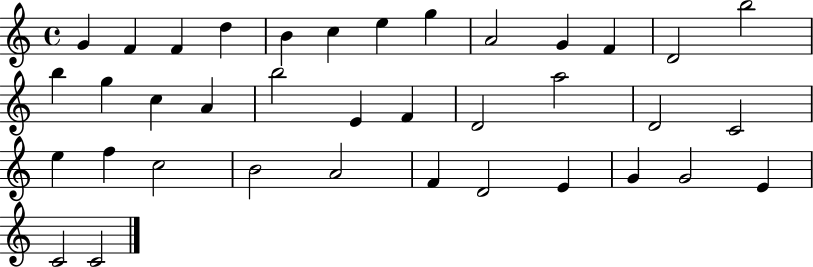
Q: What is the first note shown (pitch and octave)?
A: G4